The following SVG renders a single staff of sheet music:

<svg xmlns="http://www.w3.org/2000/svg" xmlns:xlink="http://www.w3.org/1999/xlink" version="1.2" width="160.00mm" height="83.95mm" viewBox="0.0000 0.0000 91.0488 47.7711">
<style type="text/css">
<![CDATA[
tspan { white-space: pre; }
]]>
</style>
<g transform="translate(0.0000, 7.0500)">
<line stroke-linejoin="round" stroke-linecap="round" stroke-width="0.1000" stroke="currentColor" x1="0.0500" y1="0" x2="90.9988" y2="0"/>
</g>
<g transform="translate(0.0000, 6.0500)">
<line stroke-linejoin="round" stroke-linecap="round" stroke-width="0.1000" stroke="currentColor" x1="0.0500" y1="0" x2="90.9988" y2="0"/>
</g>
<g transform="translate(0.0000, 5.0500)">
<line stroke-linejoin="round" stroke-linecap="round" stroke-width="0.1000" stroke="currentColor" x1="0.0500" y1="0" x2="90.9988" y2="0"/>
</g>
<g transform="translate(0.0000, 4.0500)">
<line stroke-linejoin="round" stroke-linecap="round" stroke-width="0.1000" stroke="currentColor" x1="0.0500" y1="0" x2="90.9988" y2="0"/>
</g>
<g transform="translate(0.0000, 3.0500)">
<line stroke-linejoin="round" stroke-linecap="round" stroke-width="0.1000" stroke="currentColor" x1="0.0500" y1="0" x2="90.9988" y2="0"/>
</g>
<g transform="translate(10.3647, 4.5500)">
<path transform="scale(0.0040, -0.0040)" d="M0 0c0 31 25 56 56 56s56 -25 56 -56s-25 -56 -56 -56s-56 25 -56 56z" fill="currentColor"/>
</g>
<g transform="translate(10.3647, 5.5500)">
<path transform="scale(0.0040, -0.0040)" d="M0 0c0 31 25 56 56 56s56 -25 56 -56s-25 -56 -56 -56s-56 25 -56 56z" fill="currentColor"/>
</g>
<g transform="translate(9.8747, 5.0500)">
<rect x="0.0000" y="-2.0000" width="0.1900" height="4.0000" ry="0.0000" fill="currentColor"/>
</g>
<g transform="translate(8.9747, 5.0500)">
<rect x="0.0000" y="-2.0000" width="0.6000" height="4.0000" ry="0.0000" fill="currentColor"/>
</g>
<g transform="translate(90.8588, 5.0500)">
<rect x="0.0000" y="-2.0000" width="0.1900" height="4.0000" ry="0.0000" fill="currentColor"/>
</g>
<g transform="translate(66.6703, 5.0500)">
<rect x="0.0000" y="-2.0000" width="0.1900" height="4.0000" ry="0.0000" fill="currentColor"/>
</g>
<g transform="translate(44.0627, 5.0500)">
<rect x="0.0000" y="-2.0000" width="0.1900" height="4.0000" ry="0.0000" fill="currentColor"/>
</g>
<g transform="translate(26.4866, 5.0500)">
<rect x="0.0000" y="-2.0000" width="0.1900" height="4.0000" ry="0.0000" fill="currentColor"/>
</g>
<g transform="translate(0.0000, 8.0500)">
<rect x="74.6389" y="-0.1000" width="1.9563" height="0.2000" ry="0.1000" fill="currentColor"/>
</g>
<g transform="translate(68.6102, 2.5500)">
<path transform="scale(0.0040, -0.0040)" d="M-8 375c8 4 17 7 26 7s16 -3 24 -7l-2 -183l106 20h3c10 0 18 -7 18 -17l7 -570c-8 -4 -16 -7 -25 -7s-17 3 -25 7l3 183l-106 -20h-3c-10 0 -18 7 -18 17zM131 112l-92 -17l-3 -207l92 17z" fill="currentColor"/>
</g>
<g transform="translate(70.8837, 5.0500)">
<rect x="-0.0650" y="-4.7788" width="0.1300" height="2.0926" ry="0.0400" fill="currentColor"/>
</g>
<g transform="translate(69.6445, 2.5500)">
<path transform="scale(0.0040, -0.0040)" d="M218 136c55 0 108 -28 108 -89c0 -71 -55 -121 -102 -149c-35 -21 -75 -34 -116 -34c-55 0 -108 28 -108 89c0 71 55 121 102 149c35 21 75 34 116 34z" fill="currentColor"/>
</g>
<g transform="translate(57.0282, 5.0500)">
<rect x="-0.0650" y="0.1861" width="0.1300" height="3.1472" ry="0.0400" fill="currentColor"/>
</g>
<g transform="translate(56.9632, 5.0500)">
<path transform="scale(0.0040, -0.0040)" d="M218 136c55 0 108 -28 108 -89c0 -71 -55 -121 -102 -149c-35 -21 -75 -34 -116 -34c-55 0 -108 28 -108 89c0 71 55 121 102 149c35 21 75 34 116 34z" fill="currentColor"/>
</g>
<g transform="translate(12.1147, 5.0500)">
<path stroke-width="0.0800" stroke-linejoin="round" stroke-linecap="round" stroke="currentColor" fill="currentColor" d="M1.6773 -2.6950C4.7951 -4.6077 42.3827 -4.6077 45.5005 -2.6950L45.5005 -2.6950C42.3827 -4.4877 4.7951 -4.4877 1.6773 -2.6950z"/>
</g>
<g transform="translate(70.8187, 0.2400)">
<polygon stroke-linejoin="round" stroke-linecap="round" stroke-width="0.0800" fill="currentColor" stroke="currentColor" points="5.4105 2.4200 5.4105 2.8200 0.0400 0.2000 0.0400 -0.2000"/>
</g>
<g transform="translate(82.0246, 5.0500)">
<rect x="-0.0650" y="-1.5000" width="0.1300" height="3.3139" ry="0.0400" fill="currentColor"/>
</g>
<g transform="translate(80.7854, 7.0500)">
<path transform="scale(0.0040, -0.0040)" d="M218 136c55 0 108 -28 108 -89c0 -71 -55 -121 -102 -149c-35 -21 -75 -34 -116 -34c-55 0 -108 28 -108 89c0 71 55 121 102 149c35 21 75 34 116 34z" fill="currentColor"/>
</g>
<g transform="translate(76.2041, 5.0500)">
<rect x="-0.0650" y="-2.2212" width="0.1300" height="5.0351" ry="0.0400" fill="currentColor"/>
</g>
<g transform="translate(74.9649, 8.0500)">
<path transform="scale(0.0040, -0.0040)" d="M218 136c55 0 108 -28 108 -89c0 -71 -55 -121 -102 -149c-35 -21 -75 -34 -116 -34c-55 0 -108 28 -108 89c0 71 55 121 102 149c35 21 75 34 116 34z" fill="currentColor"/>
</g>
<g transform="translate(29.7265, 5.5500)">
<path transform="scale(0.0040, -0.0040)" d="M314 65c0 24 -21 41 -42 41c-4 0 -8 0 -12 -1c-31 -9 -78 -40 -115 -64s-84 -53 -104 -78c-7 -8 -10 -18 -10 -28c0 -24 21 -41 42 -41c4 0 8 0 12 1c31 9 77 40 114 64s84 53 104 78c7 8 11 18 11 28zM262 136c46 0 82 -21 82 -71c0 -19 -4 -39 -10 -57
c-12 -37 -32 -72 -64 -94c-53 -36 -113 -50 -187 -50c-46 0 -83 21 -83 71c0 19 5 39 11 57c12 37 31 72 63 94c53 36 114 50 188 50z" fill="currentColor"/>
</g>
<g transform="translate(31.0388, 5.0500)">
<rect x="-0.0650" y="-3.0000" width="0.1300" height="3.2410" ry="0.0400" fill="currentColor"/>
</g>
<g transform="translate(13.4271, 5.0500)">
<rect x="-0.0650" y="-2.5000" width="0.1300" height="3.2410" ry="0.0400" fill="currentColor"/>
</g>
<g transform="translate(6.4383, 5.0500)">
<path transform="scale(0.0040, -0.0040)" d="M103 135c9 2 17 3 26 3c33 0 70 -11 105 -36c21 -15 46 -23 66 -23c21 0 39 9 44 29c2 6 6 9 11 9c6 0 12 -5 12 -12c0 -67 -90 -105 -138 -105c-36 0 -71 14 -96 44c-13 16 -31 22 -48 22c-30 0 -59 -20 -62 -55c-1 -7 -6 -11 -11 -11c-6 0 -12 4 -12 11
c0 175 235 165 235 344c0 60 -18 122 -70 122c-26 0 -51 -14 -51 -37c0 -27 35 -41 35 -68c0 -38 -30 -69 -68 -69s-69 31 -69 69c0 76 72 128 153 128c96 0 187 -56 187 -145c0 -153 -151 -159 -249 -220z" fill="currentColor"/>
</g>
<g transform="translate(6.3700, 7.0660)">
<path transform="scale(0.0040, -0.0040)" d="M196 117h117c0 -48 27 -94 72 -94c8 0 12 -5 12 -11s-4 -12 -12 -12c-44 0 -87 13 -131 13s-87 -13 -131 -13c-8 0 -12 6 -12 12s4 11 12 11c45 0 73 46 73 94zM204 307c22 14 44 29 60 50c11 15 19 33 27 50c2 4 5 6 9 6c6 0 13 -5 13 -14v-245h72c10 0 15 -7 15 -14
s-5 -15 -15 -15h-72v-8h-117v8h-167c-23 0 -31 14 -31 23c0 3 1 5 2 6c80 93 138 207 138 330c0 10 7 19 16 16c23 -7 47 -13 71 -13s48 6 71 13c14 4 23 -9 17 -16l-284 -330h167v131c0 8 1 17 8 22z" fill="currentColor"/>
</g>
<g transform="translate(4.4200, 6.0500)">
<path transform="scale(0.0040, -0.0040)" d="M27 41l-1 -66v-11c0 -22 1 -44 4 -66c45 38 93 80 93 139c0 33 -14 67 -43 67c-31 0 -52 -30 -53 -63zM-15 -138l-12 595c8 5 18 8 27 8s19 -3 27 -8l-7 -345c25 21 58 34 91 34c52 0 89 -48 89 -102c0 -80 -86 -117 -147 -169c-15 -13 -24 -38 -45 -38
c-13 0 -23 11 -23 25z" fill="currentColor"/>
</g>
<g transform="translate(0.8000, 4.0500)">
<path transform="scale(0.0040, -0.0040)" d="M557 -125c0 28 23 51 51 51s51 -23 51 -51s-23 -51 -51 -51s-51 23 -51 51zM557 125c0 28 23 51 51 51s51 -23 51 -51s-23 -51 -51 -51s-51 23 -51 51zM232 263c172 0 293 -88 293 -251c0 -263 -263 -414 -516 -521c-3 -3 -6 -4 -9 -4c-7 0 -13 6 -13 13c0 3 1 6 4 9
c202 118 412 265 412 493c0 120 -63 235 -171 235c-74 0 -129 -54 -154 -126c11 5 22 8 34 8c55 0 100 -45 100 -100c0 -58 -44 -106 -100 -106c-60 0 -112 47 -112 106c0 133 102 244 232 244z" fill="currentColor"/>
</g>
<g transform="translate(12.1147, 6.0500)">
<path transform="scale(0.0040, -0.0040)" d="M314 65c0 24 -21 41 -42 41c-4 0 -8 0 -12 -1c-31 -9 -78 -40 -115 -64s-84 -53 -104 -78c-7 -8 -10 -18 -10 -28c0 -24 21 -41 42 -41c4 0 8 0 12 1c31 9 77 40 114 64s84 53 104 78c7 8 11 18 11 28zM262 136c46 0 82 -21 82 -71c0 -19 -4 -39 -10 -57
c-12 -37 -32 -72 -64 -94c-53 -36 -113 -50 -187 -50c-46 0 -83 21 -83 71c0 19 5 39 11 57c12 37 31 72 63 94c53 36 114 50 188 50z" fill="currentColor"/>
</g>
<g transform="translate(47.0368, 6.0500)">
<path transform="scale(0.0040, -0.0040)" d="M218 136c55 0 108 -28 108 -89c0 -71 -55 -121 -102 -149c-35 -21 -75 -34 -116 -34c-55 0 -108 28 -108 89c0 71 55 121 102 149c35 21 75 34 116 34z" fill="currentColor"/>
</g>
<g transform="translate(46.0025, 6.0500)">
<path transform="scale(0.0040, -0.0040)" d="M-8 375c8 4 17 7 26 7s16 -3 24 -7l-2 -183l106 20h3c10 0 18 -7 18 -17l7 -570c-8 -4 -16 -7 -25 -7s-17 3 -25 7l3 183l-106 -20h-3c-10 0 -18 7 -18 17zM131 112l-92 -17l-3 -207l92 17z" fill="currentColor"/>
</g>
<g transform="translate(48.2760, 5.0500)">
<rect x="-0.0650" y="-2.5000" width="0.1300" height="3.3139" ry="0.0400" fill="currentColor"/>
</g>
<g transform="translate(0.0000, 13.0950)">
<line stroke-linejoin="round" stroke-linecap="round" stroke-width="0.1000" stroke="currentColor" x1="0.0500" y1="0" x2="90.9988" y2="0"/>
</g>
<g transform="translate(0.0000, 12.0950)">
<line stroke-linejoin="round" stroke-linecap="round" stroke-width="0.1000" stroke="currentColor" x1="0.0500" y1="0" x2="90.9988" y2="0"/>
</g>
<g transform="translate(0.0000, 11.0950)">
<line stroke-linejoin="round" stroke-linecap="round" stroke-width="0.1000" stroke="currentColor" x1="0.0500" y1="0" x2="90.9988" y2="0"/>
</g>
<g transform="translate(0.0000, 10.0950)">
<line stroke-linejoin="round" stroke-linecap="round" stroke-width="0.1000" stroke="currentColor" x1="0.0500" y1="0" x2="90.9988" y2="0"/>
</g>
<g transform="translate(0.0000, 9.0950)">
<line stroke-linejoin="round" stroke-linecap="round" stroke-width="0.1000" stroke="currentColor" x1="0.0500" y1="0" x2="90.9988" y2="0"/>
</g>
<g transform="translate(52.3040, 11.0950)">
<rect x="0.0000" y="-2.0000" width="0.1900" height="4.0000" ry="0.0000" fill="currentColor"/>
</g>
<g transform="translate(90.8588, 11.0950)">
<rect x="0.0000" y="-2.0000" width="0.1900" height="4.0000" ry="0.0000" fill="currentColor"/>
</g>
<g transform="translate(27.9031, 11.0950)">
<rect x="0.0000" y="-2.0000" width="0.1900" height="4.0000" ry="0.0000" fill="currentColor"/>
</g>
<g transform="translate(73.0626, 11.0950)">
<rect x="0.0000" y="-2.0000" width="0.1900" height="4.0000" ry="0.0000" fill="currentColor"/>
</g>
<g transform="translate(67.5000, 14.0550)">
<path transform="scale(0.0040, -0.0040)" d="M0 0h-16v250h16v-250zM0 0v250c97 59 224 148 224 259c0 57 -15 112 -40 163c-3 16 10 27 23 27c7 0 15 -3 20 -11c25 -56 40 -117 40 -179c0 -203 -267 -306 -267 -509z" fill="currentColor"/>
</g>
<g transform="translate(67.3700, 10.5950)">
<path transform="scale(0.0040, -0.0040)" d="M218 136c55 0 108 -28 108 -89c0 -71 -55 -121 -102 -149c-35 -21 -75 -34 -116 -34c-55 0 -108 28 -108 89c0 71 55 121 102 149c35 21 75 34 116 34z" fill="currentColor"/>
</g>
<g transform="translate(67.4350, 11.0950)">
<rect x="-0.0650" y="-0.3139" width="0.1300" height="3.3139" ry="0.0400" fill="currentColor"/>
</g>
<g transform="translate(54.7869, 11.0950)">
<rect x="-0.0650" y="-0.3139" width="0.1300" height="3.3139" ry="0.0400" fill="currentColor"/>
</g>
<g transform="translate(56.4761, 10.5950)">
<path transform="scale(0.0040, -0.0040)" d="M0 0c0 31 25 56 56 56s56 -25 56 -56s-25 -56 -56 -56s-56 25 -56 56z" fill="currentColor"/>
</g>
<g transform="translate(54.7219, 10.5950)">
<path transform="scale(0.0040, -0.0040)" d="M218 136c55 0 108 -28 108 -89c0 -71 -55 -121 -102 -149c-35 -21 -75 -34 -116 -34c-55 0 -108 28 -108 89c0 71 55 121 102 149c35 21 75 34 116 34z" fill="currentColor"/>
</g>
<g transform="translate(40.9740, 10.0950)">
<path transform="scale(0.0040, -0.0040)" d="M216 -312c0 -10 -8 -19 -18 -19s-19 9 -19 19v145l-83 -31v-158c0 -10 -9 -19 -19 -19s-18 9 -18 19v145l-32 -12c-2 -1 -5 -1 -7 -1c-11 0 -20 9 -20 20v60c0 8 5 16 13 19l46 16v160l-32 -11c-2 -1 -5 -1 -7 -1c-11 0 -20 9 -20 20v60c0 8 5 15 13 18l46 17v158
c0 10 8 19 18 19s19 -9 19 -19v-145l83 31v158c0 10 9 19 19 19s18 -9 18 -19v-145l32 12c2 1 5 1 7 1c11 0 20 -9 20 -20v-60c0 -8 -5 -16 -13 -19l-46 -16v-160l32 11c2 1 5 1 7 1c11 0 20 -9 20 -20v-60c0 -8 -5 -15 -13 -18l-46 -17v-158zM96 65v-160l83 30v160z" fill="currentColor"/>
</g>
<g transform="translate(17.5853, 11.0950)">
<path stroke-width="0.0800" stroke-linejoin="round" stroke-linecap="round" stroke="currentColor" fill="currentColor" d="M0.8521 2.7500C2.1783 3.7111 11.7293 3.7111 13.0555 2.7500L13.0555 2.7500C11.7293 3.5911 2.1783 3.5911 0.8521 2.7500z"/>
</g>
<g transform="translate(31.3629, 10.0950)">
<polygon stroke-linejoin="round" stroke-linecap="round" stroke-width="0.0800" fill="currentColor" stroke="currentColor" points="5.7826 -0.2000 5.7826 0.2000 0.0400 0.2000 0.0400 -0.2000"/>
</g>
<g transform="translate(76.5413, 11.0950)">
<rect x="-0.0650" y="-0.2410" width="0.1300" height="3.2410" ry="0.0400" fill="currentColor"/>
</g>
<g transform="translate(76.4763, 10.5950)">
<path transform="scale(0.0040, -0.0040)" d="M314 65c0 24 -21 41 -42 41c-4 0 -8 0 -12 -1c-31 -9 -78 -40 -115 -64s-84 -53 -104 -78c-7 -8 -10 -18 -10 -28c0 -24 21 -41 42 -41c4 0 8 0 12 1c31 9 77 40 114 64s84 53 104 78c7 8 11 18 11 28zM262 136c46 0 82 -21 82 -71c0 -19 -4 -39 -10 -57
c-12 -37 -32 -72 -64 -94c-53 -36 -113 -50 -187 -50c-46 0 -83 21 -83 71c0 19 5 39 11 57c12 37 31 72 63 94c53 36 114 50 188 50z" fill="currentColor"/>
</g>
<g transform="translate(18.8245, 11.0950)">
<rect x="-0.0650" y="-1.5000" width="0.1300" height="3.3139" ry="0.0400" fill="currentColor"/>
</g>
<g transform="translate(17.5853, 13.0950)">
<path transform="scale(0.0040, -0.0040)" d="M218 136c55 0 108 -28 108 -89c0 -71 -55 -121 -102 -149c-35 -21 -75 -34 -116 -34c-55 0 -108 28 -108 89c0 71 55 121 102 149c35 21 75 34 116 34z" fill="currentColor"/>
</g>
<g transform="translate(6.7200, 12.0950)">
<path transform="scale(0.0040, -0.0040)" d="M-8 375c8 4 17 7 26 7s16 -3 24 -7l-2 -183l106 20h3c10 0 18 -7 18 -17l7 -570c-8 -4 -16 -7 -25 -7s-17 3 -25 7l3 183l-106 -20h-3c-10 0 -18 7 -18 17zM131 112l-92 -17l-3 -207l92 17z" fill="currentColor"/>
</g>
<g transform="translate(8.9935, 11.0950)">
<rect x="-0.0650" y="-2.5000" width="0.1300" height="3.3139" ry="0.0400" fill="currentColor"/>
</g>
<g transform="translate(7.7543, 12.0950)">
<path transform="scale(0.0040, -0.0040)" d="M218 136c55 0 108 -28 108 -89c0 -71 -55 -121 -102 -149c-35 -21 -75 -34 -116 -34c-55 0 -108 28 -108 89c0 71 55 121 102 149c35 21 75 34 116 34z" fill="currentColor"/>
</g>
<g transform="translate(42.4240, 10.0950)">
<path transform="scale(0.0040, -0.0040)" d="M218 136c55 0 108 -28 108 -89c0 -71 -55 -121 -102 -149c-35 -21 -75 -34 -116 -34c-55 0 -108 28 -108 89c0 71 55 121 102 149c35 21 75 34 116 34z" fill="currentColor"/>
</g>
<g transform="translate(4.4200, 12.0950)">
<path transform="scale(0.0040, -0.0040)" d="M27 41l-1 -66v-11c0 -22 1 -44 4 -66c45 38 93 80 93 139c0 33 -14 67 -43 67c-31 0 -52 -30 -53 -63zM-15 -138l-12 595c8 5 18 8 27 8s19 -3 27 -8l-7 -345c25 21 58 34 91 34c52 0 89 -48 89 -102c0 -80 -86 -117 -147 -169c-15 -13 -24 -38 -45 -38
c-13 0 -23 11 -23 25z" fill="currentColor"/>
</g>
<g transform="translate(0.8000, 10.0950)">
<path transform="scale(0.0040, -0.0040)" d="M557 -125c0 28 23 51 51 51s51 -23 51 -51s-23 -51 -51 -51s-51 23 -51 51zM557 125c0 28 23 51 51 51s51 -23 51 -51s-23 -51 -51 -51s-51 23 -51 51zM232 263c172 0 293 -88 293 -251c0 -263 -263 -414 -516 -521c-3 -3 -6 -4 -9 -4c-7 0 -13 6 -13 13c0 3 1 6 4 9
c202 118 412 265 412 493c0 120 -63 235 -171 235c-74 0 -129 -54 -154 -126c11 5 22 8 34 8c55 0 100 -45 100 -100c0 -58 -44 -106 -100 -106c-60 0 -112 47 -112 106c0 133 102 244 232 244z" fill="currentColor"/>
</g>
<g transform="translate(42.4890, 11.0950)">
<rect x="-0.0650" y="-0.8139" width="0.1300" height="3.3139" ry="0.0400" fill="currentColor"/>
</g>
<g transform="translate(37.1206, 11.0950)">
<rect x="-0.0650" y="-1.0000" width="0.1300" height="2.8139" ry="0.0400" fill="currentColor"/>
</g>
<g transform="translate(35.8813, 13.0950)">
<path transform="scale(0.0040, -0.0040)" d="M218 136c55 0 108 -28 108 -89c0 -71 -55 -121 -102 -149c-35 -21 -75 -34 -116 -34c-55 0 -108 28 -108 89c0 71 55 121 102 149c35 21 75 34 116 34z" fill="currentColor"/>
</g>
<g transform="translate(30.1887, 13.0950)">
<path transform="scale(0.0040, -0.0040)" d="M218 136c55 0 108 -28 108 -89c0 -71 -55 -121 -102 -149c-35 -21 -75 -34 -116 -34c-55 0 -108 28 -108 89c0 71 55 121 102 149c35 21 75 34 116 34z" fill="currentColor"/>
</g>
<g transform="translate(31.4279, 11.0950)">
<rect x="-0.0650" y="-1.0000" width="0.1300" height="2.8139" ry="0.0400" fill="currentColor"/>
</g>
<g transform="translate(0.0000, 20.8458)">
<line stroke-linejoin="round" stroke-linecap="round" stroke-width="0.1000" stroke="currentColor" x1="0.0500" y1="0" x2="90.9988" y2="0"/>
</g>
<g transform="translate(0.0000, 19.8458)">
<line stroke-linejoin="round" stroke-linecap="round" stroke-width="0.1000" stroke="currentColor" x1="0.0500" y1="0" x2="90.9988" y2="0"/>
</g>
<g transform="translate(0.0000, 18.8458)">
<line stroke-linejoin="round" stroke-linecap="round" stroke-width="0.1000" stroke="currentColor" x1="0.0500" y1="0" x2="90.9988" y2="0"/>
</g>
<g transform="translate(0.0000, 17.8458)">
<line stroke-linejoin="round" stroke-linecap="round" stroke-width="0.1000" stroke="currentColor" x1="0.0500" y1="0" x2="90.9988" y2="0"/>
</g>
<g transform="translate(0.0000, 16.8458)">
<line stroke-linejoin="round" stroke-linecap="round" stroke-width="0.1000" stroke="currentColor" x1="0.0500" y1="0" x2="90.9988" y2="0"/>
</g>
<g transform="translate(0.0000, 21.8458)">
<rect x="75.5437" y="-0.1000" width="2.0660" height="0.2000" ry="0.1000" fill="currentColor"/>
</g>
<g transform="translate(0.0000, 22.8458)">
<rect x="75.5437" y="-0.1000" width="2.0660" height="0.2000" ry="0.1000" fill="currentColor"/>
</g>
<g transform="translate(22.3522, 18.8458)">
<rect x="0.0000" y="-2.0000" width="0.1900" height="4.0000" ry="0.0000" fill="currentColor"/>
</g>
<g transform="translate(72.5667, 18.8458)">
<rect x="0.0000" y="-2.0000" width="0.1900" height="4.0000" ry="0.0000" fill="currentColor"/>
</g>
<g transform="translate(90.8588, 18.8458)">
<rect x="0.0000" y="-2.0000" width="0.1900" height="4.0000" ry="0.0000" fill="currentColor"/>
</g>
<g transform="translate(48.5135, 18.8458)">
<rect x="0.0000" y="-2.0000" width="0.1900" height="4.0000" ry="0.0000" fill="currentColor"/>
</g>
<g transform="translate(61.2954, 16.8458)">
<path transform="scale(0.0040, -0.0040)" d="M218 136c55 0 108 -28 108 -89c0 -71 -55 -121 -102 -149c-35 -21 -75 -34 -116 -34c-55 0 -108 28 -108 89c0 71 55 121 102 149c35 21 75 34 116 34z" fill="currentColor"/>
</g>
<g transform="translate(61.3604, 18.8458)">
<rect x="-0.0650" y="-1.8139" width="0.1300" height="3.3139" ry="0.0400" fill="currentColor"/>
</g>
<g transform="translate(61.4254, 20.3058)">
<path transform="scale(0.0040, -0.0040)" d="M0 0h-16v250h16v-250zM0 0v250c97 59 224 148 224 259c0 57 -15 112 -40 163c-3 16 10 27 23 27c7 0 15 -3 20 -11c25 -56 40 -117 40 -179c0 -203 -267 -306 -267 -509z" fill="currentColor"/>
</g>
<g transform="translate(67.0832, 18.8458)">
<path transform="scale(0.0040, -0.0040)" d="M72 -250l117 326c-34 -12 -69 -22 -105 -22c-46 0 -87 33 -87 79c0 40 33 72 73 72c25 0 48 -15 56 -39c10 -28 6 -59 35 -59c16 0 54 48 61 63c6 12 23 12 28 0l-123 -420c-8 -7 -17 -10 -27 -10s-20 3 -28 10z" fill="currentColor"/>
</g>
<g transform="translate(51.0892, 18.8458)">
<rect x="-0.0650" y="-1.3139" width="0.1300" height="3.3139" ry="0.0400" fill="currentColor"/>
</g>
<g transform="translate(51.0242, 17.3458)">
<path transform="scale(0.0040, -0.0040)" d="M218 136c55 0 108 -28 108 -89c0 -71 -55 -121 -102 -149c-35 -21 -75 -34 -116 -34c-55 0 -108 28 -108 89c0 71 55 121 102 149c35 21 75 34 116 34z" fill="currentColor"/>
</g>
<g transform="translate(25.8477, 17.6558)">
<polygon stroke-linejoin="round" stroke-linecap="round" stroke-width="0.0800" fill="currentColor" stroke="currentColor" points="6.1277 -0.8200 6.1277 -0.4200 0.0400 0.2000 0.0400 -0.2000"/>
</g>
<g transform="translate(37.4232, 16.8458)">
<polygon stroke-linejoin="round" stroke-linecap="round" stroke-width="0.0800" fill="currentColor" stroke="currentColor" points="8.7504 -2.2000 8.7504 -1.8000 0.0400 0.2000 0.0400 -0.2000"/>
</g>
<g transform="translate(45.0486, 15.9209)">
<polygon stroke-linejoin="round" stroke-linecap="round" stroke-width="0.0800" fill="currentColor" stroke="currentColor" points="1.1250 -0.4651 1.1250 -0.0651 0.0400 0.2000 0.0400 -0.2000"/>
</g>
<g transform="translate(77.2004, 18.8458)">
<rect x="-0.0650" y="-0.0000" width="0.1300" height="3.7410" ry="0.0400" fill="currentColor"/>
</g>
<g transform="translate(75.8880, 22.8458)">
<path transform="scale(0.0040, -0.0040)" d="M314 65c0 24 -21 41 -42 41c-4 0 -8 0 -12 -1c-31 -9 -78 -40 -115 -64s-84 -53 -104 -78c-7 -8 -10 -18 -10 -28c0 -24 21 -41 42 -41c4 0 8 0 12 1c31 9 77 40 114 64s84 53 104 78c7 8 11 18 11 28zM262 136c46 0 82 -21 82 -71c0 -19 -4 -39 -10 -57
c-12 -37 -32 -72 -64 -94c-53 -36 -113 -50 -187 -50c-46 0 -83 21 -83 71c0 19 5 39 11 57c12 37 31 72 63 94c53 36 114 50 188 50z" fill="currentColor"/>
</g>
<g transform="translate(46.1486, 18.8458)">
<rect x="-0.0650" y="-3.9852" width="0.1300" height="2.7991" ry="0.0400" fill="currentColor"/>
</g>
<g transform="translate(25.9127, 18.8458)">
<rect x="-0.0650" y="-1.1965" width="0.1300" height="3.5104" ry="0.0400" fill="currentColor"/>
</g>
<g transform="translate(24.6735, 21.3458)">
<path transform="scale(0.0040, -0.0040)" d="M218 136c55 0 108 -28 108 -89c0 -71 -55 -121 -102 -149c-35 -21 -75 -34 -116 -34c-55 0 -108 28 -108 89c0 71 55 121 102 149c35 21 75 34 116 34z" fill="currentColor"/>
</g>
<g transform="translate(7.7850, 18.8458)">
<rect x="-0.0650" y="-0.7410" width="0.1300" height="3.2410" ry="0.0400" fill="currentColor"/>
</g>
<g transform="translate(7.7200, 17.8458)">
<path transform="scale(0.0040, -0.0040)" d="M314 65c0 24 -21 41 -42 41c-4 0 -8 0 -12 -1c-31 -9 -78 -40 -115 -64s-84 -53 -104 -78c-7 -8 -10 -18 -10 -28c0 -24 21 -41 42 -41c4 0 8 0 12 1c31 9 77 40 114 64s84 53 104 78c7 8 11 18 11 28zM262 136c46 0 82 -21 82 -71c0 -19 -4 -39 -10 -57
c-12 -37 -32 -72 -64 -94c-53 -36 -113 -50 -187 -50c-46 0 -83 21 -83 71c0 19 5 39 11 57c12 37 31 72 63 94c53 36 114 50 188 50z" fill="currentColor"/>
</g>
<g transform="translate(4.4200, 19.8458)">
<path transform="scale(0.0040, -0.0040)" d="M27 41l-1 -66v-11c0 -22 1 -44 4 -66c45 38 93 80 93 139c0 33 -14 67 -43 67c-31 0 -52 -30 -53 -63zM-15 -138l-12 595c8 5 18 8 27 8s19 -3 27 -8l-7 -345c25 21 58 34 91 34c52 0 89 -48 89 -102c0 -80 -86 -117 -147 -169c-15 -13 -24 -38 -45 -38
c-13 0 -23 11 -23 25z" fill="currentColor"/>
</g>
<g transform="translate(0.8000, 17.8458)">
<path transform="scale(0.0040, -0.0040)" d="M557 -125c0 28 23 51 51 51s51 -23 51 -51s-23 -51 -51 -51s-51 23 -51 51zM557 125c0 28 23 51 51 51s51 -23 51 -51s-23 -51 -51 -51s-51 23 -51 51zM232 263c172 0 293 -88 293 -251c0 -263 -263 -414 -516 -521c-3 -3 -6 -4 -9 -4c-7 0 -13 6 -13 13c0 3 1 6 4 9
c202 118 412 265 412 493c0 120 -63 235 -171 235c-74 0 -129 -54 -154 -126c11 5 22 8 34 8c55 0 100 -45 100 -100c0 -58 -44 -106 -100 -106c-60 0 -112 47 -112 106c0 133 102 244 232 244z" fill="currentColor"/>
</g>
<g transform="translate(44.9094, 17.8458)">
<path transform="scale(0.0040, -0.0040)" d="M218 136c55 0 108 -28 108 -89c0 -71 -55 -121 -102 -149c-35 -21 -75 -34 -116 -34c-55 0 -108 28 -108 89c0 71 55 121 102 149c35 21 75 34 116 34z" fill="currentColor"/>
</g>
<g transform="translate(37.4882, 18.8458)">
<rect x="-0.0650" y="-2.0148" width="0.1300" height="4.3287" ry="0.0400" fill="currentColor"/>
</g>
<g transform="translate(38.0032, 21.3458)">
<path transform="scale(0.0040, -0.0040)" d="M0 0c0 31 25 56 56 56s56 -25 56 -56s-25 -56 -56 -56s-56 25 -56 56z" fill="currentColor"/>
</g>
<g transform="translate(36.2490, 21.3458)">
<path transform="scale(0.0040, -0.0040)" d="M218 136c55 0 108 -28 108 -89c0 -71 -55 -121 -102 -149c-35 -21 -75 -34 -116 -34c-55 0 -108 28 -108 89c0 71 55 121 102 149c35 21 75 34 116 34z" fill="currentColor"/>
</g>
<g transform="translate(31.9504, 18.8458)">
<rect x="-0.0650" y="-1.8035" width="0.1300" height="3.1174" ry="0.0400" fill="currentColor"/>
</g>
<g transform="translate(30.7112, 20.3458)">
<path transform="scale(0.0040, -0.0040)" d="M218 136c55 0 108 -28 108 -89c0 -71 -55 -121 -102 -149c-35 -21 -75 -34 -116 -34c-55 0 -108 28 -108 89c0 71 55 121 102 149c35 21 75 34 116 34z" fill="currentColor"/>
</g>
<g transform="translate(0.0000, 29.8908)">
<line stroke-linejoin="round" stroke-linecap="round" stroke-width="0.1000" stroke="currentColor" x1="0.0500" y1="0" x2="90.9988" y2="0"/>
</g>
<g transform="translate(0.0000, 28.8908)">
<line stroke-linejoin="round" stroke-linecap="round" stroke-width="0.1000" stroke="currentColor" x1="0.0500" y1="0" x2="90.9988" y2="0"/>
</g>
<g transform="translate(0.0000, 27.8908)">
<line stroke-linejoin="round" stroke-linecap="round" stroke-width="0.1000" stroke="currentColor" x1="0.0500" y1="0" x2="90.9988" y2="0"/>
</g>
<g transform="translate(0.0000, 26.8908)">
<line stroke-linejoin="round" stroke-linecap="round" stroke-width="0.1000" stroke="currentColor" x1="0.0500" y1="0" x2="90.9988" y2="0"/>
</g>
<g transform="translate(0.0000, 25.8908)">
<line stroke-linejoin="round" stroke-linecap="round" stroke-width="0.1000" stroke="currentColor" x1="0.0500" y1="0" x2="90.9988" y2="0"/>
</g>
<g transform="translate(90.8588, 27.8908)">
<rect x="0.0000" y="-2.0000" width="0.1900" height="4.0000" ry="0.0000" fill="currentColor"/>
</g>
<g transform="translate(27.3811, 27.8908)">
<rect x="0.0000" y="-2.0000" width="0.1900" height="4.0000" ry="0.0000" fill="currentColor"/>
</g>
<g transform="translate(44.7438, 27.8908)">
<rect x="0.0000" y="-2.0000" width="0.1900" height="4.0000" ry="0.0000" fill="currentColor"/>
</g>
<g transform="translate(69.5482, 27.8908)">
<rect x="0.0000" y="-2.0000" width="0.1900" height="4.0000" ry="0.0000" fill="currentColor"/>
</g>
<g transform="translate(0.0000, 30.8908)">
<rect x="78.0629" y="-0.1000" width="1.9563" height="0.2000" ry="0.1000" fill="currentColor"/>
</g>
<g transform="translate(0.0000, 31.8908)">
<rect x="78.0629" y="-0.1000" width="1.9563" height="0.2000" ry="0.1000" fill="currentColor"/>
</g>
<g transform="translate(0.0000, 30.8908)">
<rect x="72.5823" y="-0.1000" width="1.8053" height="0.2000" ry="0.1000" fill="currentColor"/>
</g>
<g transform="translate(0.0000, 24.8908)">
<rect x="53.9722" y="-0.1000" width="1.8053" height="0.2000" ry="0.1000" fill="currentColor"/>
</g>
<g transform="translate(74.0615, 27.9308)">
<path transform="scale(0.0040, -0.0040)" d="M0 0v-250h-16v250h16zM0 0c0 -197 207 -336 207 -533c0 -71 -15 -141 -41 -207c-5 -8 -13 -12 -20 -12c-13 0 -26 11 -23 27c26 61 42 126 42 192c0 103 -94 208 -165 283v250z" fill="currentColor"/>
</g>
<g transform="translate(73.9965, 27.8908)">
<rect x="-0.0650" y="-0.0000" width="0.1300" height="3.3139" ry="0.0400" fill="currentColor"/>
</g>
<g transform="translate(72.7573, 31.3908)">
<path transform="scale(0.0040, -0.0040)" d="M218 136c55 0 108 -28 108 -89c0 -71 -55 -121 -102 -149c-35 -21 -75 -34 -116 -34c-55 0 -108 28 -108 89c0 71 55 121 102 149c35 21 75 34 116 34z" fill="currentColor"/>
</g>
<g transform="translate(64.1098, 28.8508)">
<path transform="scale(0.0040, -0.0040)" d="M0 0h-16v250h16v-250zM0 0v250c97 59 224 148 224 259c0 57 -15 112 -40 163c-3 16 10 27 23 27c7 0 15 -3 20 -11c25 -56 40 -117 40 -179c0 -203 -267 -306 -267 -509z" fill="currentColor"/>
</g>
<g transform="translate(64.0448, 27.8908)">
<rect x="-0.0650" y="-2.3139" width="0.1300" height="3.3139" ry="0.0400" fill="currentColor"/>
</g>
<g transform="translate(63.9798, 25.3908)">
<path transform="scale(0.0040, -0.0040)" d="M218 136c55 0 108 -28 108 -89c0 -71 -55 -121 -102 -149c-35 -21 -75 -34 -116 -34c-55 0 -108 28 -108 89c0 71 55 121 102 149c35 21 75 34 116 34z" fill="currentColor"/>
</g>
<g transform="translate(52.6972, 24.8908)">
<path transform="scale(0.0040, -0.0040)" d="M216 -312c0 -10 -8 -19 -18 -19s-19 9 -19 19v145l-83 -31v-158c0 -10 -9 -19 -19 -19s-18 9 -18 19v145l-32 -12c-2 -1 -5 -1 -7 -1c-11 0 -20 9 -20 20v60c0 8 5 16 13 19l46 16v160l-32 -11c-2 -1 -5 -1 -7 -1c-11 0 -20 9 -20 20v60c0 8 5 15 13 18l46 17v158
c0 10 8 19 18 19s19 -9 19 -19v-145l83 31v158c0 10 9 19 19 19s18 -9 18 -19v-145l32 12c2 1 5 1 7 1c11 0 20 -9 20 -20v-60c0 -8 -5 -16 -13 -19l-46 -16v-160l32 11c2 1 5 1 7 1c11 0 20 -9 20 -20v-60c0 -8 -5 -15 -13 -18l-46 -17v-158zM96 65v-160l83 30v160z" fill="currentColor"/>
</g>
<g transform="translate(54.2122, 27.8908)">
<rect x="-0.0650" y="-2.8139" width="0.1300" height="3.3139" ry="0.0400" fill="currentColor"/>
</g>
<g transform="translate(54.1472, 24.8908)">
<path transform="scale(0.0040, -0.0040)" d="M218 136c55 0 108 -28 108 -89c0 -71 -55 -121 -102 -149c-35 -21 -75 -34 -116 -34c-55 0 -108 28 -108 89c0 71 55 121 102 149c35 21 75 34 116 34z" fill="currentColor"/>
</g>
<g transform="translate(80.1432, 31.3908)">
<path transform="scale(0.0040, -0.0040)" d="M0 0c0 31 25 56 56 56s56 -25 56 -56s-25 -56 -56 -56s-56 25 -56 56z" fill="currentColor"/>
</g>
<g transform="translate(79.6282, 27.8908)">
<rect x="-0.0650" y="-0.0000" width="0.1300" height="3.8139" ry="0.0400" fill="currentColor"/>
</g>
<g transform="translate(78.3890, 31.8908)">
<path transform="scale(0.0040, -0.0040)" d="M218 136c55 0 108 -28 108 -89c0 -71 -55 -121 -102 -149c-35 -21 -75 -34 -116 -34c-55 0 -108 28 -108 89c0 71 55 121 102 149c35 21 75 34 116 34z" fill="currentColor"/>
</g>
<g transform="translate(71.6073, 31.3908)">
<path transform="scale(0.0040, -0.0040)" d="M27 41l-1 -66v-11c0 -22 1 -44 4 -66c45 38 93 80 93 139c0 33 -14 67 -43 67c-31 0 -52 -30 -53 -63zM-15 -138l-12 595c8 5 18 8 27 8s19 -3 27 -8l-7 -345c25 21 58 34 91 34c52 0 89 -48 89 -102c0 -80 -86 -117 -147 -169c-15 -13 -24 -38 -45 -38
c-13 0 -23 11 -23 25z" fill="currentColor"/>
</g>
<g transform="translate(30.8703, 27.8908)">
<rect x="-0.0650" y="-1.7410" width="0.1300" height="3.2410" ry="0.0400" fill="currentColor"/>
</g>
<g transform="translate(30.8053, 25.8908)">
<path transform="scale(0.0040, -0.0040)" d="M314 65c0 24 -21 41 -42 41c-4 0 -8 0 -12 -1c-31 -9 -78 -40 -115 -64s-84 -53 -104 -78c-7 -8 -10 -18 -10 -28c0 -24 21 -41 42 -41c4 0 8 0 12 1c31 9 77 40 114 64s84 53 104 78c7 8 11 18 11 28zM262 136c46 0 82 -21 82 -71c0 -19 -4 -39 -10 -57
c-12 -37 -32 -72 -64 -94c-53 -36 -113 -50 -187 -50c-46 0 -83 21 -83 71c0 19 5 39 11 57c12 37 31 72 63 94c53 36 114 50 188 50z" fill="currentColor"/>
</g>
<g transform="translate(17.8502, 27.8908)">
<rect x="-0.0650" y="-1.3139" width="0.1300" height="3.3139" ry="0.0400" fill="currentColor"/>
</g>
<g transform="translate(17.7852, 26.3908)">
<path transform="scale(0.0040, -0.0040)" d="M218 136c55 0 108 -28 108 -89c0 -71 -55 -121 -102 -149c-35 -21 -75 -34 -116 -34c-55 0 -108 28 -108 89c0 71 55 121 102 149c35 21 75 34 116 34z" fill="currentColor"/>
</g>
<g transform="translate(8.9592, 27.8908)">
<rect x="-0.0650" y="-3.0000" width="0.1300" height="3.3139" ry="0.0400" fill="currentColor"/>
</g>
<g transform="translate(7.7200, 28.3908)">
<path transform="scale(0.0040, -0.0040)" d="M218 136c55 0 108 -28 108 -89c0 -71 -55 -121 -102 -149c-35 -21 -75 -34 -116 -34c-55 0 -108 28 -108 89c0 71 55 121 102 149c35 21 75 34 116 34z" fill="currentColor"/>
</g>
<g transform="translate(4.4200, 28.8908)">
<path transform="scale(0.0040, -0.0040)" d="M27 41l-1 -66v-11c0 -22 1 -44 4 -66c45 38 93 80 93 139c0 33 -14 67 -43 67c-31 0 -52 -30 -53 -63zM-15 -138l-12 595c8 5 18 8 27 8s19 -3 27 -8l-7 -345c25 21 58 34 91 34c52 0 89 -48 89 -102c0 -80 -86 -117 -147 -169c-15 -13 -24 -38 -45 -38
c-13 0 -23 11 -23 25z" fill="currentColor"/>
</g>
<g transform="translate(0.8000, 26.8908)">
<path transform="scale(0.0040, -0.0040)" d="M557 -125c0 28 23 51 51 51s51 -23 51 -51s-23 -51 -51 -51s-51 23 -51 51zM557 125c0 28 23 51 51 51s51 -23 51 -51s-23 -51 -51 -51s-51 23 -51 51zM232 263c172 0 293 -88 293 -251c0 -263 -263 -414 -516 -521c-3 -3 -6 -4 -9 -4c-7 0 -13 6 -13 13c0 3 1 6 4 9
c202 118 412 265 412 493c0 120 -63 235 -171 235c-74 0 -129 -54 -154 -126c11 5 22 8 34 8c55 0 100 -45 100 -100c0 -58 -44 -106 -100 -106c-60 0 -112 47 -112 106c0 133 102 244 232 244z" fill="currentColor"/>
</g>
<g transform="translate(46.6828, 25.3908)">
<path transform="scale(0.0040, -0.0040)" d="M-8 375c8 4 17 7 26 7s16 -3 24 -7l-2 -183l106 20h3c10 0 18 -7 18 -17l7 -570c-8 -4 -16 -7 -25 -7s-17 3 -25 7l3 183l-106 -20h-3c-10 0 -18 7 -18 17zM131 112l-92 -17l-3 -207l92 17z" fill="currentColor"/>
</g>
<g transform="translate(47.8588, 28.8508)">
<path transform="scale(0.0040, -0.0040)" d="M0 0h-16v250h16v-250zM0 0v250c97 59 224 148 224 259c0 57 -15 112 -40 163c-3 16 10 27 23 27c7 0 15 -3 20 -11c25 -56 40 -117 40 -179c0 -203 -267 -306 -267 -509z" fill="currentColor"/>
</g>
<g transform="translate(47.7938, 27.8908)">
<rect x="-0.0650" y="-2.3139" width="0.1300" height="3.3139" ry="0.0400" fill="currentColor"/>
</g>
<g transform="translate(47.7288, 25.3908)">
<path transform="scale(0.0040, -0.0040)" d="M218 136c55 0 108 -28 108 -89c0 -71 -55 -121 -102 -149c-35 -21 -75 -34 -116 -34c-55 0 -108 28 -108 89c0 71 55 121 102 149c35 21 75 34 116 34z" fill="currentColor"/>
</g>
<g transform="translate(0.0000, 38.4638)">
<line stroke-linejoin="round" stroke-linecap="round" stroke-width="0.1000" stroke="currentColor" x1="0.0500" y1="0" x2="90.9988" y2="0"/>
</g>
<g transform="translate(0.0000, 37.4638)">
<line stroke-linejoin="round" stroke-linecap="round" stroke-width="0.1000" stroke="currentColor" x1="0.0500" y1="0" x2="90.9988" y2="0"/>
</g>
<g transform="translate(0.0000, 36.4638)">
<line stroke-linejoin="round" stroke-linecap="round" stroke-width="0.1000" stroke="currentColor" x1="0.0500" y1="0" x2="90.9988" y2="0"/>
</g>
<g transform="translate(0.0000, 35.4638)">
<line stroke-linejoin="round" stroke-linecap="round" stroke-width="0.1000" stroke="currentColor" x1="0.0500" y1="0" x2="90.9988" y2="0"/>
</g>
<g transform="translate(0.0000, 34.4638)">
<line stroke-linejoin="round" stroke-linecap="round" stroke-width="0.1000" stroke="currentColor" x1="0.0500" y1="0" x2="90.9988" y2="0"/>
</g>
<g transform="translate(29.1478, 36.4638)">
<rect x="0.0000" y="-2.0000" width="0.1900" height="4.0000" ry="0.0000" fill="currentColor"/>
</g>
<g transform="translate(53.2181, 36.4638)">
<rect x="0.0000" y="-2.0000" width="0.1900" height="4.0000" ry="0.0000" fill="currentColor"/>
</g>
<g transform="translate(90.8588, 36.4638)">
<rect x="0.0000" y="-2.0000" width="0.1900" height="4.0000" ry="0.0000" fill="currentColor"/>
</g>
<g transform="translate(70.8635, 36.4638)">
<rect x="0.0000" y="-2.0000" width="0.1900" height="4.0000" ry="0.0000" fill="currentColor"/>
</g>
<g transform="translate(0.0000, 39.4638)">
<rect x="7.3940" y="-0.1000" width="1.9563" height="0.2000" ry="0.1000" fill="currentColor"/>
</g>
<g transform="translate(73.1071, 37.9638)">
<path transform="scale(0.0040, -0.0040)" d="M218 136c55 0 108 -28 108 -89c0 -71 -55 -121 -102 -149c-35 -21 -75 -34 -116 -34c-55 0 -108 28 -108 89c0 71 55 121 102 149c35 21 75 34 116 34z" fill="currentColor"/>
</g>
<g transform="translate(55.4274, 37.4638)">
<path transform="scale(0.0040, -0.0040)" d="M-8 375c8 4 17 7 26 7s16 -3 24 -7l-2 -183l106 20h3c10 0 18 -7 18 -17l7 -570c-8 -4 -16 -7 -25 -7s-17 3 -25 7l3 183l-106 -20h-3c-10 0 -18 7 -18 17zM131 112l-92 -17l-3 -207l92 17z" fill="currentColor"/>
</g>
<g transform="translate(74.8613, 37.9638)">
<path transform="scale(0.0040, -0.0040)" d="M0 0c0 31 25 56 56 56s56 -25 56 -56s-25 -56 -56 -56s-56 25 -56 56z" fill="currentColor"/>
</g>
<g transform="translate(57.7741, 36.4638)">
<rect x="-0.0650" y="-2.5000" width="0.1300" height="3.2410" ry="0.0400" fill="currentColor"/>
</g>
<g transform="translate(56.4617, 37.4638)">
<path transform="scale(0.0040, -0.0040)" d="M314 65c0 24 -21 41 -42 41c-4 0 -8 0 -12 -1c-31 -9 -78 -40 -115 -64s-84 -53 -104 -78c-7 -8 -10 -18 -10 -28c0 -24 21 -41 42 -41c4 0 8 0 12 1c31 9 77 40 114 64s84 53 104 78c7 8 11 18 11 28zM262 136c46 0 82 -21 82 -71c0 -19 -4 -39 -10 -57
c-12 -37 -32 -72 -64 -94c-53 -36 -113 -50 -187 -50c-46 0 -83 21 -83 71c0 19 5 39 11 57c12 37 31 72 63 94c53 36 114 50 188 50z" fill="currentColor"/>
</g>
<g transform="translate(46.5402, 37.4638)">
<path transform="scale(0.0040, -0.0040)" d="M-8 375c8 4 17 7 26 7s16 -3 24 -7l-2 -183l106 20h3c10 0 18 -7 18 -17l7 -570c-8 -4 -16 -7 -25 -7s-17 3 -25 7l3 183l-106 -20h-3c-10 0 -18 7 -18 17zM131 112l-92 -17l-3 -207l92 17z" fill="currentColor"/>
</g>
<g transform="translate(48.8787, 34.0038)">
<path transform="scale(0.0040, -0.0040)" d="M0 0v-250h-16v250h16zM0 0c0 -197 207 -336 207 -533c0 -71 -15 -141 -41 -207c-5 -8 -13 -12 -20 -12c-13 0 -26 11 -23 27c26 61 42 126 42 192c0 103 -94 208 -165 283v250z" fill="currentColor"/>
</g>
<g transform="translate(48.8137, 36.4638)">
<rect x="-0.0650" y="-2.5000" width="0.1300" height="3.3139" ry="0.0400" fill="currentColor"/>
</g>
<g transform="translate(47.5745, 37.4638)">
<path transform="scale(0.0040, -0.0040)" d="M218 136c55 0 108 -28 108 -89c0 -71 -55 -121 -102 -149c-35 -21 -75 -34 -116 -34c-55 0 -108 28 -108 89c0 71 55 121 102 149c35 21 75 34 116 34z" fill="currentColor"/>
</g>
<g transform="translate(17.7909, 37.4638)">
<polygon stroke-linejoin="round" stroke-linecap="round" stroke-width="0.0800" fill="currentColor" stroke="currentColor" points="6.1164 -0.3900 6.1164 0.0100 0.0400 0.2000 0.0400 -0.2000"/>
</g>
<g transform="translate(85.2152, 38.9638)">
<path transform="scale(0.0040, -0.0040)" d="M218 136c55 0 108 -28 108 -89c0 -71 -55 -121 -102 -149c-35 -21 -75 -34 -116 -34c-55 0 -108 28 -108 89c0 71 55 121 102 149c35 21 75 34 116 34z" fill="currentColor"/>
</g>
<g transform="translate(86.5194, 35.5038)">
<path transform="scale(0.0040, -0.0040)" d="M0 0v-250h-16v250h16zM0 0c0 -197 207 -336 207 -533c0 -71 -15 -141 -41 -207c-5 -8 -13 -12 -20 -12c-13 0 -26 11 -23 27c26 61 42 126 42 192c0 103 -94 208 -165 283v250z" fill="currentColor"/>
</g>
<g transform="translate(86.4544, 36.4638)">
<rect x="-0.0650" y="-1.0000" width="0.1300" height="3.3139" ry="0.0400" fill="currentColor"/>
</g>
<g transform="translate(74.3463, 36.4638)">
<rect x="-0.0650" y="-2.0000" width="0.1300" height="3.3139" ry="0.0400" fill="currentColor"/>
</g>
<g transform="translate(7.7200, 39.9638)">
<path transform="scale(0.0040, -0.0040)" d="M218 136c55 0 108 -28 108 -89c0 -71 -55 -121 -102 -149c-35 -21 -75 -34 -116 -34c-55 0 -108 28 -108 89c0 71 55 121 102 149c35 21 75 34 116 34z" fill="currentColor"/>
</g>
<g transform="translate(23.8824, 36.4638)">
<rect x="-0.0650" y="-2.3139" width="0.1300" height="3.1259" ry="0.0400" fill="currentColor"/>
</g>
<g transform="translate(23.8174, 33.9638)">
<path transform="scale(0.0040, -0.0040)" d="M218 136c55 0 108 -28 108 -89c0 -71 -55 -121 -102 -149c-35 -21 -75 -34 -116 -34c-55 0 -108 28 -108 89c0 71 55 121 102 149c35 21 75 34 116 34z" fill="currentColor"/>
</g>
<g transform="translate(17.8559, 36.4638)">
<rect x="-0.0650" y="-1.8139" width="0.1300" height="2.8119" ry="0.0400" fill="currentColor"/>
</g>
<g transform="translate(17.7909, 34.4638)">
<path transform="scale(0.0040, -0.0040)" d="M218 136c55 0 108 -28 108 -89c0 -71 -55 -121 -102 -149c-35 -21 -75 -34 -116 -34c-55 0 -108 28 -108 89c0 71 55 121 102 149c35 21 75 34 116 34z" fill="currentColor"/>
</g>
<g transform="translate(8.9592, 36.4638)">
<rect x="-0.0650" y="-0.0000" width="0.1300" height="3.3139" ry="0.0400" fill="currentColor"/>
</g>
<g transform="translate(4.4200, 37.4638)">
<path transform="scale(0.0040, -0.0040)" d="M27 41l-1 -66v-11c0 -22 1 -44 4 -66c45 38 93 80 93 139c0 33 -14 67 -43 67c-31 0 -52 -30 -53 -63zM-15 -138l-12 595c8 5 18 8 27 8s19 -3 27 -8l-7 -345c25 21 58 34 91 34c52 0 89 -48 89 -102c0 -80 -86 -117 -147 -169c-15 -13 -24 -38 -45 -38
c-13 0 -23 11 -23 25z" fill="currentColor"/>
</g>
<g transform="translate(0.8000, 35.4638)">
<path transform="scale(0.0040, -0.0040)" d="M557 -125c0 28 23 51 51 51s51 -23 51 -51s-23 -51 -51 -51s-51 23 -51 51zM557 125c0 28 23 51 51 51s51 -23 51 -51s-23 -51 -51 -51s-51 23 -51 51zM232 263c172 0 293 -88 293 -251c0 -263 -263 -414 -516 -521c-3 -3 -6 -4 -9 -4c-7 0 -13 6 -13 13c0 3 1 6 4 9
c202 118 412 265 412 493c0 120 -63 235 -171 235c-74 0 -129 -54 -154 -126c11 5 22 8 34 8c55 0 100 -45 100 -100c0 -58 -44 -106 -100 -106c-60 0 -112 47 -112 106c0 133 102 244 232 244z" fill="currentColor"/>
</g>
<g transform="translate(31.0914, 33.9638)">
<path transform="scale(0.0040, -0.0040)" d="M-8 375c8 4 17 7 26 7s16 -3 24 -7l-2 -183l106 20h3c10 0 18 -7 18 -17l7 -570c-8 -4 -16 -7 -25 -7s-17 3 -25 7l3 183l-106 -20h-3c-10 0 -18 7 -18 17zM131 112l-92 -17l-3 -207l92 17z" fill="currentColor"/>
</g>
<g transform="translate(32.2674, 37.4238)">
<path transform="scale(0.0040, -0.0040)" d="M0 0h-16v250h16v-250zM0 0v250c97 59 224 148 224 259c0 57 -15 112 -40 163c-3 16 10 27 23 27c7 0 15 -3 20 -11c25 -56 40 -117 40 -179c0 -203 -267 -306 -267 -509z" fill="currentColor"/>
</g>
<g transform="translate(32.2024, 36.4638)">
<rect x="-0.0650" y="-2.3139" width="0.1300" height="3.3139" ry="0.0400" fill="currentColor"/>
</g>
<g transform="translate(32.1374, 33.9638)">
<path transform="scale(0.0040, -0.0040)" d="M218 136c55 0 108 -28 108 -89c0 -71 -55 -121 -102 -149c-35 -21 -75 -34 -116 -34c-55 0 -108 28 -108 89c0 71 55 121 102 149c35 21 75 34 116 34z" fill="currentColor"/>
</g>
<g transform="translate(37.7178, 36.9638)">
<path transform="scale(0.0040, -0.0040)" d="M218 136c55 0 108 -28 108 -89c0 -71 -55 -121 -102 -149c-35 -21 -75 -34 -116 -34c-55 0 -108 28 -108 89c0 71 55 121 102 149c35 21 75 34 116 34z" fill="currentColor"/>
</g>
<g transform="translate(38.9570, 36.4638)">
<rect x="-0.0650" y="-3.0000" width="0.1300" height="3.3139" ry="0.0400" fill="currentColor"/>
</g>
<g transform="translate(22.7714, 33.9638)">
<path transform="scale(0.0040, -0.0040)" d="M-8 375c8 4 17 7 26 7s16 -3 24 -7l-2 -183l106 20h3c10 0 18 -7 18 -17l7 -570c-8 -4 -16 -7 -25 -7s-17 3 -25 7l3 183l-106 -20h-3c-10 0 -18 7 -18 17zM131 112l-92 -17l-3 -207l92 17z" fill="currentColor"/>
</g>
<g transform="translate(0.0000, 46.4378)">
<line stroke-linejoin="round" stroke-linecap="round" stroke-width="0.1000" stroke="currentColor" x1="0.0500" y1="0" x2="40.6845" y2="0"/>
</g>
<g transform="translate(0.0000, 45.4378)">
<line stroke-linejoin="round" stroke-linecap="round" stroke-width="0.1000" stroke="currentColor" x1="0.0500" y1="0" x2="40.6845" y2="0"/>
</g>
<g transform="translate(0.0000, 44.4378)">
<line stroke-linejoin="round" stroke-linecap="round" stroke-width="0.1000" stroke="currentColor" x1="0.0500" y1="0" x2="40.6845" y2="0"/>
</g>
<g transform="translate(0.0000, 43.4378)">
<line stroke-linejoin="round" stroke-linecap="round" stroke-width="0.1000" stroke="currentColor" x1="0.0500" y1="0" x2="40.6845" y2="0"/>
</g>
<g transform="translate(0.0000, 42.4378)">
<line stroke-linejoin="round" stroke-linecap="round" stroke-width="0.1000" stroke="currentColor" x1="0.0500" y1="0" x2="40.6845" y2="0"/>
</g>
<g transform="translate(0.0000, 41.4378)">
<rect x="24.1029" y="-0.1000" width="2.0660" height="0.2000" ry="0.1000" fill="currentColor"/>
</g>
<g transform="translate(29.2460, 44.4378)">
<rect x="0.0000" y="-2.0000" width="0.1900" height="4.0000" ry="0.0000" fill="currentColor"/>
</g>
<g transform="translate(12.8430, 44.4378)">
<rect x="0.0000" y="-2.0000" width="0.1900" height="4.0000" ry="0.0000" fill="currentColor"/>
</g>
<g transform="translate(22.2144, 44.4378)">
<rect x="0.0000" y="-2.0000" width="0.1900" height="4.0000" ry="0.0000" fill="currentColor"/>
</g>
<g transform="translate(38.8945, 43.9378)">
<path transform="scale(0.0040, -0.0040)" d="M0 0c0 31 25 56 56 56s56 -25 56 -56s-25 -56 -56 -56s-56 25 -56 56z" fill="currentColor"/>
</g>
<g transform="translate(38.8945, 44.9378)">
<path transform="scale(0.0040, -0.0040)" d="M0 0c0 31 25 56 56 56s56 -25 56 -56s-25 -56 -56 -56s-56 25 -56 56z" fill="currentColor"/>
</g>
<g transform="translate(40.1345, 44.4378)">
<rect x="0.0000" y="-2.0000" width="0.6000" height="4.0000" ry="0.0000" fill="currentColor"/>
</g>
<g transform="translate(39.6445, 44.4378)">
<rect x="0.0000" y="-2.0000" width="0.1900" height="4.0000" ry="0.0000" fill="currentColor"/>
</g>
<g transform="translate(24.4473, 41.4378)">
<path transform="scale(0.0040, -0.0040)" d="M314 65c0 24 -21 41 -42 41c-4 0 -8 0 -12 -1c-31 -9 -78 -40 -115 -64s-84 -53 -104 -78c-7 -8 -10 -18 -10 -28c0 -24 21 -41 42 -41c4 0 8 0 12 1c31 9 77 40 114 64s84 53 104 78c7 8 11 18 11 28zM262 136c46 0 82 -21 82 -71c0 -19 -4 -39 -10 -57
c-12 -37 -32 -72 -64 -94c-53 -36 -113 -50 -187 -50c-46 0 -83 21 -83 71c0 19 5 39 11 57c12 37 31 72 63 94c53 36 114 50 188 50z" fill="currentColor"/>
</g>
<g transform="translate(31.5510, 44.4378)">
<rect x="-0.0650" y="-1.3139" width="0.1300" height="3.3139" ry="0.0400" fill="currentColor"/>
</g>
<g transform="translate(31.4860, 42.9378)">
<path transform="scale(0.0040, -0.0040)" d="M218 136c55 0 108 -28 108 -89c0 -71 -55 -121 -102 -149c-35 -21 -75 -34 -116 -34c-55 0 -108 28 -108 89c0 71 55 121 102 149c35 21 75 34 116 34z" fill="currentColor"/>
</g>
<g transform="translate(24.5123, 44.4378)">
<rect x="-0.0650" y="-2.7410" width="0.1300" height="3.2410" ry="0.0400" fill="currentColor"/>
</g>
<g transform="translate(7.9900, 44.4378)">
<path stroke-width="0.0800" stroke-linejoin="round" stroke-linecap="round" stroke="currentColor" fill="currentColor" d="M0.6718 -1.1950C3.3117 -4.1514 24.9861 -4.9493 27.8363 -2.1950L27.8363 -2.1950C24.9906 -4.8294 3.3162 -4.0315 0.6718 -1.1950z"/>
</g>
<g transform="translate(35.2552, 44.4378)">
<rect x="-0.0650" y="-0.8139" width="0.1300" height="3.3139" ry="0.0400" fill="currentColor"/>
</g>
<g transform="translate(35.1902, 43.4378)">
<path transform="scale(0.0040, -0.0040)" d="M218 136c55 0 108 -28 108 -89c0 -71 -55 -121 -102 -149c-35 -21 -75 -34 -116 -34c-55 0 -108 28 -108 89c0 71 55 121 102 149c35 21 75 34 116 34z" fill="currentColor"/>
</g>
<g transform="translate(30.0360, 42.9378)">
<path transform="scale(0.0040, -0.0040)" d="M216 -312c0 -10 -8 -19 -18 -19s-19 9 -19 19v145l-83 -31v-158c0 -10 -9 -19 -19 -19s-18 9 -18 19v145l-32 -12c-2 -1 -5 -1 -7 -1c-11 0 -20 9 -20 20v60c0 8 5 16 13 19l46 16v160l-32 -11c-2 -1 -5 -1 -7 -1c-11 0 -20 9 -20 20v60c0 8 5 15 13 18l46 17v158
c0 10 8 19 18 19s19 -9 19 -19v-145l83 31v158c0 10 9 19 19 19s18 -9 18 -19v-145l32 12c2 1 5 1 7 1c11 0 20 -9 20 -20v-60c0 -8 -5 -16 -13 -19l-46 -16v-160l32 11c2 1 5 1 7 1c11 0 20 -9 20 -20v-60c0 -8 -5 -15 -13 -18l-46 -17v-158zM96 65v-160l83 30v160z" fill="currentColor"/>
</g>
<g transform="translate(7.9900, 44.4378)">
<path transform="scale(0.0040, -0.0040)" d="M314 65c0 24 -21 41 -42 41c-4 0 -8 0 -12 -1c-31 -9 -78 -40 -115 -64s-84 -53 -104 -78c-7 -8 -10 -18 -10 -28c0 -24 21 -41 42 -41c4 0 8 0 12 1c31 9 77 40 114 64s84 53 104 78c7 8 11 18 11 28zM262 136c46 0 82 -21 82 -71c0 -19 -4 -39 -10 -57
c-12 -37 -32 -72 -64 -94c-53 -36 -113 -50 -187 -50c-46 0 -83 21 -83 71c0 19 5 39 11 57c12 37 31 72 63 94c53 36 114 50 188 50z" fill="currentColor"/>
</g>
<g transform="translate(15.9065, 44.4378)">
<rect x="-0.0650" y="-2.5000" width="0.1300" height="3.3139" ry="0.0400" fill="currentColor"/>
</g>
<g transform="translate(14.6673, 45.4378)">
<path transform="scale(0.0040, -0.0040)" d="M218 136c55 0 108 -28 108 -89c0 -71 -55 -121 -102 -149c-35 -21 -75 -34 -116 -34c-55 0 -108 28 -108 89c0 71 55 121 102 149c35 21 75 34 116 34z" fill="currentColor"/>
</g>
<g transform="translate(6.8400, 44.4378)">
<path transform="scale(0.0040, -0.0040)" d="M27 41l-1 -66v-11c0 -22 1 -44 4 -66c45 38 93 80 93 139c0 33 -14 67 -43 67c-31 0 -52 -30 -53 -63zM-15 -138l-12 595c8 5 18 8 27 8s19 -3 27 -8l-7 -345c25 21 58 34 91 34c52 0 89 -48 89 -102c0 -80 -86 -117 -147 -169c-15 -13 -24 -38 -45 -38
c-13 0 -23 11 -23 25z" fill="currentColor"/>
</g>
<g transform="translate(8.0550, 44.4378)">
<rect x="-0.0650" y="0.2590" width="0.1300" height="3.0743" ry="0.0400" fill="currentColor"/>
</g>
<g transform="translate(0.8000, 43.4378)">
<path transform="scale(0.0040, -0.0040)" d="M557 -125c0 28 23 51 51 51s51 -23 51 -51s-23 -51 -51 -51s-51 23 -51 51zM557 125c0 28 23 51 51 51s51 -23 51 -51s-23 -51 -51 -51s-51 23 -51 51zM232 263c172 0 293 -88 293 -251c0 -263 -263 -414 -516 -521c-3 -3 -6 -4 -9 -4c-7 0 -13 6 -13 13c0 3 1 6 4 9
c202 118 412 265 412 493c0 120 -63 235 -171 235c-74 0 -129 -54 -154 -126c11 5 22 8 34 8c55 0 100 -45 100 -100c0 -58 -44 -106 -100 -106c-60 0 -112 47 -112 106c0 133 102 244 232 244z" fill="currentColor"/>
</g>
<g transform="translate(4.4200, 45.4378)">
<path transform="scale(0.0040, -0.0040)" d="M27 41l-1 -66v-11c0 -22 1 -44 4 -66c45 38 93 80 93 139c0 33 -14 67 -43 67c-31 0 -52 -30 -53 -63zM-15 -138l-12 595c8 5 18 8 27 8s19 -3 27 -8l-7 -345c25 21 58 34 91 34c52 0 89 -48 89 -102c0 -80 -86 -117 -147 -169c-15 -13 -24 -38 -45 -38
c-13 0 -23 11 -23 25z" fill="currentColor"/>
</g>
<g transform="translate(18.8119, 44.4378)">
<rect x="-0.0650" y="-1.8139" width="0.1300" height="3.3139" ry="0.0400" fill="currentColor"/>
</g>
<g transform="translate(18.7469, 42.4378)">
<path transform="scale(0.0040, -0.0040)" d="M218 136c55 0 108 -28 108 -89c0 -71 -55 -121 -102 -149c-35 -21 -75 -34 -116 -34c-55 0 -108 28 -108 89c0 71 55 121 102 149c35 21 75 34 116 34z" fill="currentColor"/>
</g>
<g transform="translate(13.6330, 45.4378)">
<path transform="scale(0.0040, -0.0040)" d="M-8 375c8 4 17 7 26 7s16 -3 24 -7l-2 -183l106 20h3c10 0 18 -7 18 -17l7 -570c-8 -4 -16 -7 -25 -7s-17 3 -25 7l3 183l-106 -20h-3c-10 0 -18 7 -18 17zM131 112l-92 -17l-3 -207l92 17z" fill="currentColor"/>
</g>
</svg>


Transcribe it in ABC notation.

X:1
T:
M:2/4
L:1/8
K:F clef=bass
|: (B,,4 | C,4 | =B,,2 D,2) | =B, E,, G,,2 |
=B,,2 G,,2- | G,, G,, ^F,2 | E,3 E, | E,4 |
F,4 | F,, A,, F,,3/2 F,/2 | G,2 A, z | C,,4 |
C,2 G,2 | A,4 | =B, ^C2 =B, | _D,, C,,3 |
D,,2 A, =B, | =B, C,2 =B,, | =B,,4 | A,,3 F,, |
(_D,4 | =B,,2 A,2 | C4 | ^G,2 F,2) :|